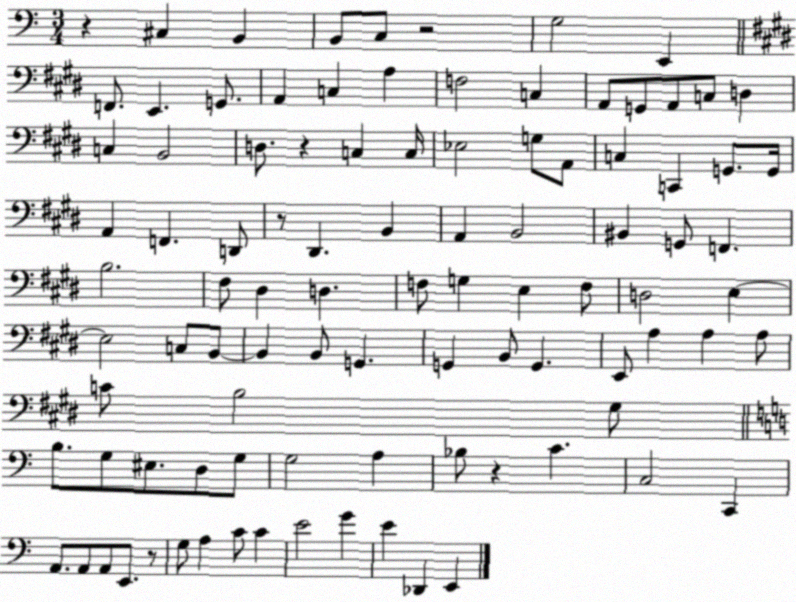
X:1
T:
M:3/4
L:1/8
K:C clef=bass
z2 ^C,2 B,,2 | B,, C, z4 | G,4 E,,2 ||
K:E clef=bass
=F,,3/2 E,,3 =G,,3/2 | A,,2 =C,2 A,2 | =F,4 =C,2 | A,, =G,, A,, =C, =D,2 |
=C,2 B,,4 | =D,3/2 z2 =C,2 =C,/2 | _E,4 =G, A,, | =C,2 =C,,2 =G,,3/2 =G,,/2 |
A,,2 =F,,3 =D,, | z D,,3 B,,2 | A,,2 B,,4 | ^B,,2 =G,, =F,,3 |
B,6 | F, D,2 =D,3 | =F, =G,2 E,2 =F, | =D,4 E,2- |
E,4 =C, B,,- | B,,2 B,, =G,,3 | =G,,2 B,, =G,,3 | E,, A,2 A,2 A, |
=C B,4 G, ||
K:C clef=bass
B,3/2 G, ^E,3/2 D, G, | G,4 A,2 | _B, z2 C3 | C,4 C,,2 |
A,,3/2 A,, A,, E,,3/2 z | G, A,2 C C2 | E4 G2 | E2 _D,,2 E,,2 |]